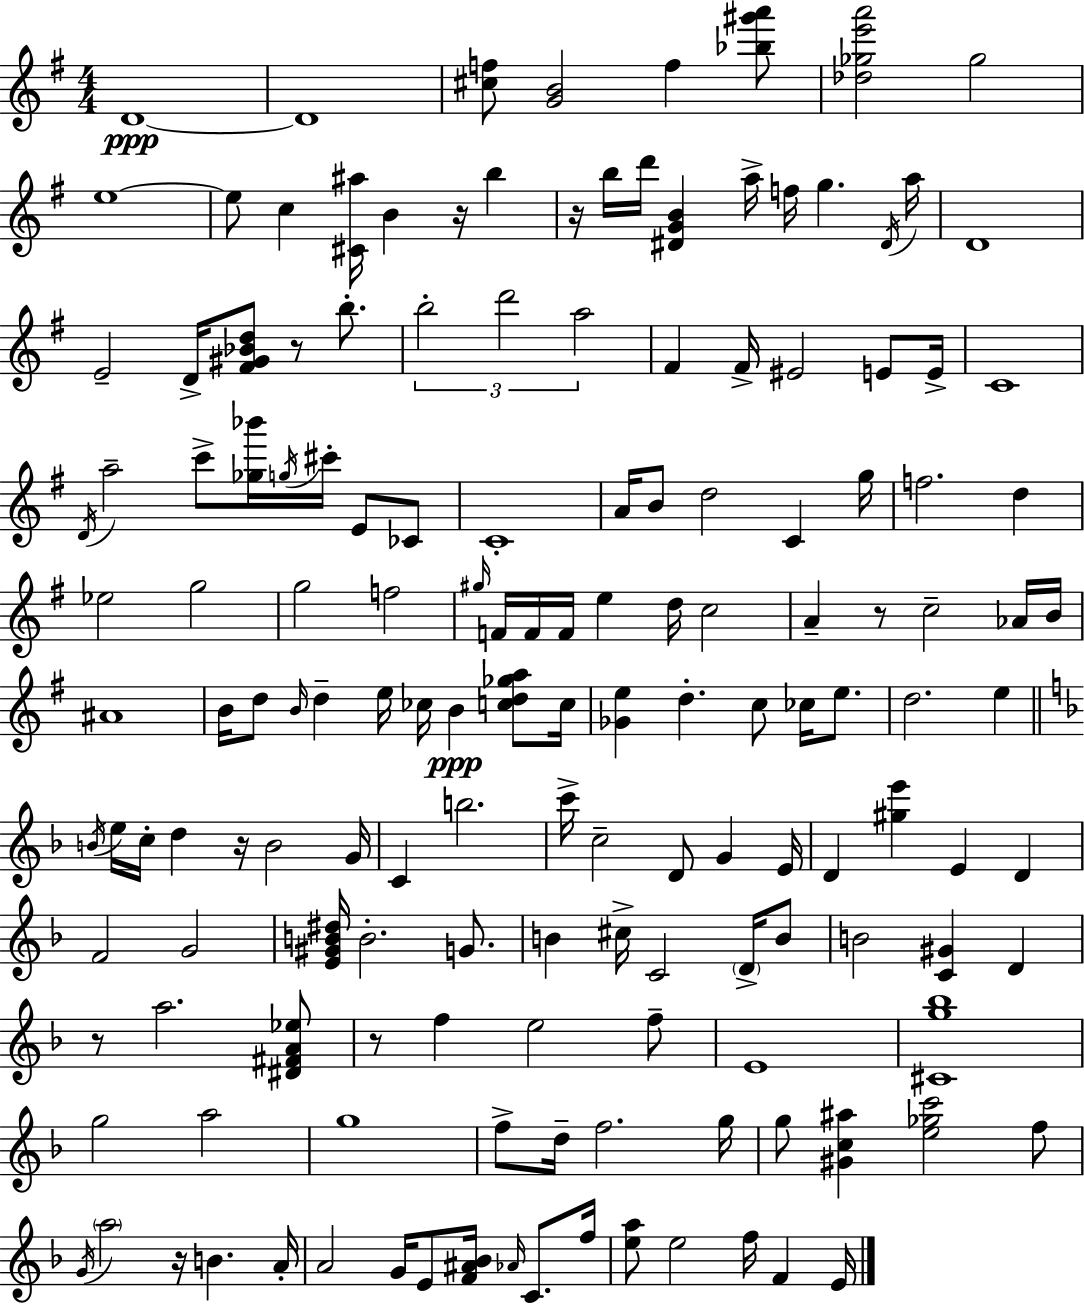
D4/w D4/w [C#5,F5]/e [G4,B4]/h F5/q [Bb5,G#6,A6]/e [Db5,Gb5,E6,A6]/h Gb5/h E5/w E5/e C5/q [C#4,A#5]/s B4/q R/s B5/q R/s B5/s D6/s [D#4,G4,B4]/q A5/s F5/s G5/q. {D#4/s} A5/s D4/w E4/h D4/s [F#4,G#4,Bb4,D5]/e R/e B5/e. 3(B5/h D6/h A5/h) F#4/q F#4/s E#4/h E4/e E4/s C4/w {D4/s} A5/h C6/e [Gb5,Bb6]/s {G5/s} C#6/s E4/e Cb4/e C4/w A4/s B4/e D5/h C4/q G5/s F5/h. D5/q Eb5/h G5/h G5/h F5/h {G#5/s} F4/s F4/s F4/s E5/q D5/s C5/h A4/q R/e C5/h Ab4/s B4/s A#4/w B4/s D5/e {B4/s} D5/q E5/s Cb5/s B4/q [C5,D5,Gb5,A5]/e C5/s [Gb4,E5]/q D5/q. C5/e Cb5/s E5/e. D5/h. E5/q {B4/s} E5/s C5/s D5/q R/s B4/h G4/s C4/q B5/h. C6/s C5/h D4/e G4/q E4/s D4/q [G#5,E6]/q E4/q D4/q F4/h G4/h [E4,G#4,B4,D#5]/s B4/h. G4/e. B4/q C#5/s C4/h D4/s B4/e B4/h [C4,G#4]/q D4/q R/e A5/h. [D#4,F#4,A4,Eb5]/e R/e F5/q E5/h F5/e E4/w [C#4,G5,Bb5]/w G5/h A5/h G5/w F5/e D5/s F5/h. G5/s G5/e [G#4,C5,A#5]/q [E5,Gb5,C6]/h F5/e {G4/s} A5/h R/s B4/q. A4/s A4/h G4/s E4/e [F4,A#4,Bb4]/s {Ab4/s} C4/e. F5/s [E5,A5]/e E5/h F5/s F4/q E4/s